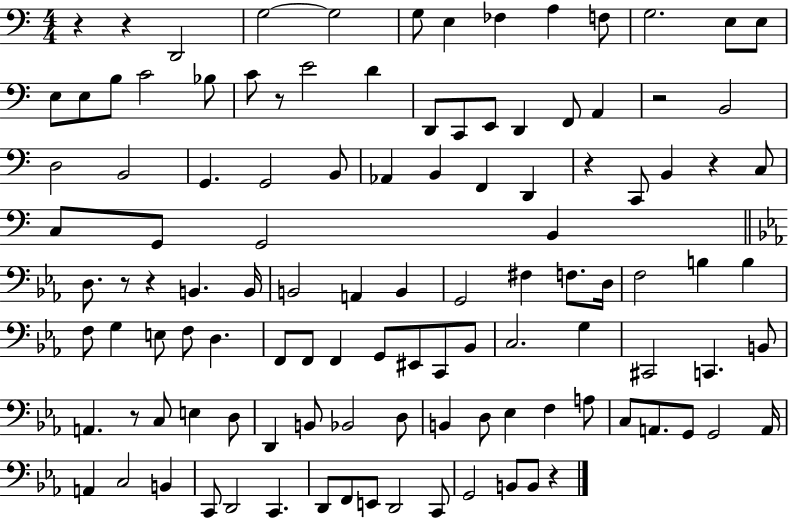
R/q R/q D2/h G3/h G3/h G3/e E3/q Fb3/q A3/q F3/e G3/h. E3/e E3/e E3/e E3/e B3/e C4/h Bb3/e C4/e R/e E4/h D4/q D2/e C2/e E2/e D2/q F2/e A2/q R/h B2/h D3/h B2/h G2/q. G2/h B2/e Ab2/q B2/q F2/q D2/q R/q C2/e B2/q R/q C3/e C3/e G2/e G2/h B2/q D3/e. R/e R/q B2/q. B2/s B2/h A2/q B2/q G2/h F#3/q F3/e. D3/s F3/h B3/q B3/q F3/e G3/q E3/e F3/e D3/q. F2/e F2/e F2/q G2/e E#2/e C2/e Bb2/e C3/h. G3/q C#2/h C2/q. B2/e A2/q. R/e C3/e E3/q D3/e D2/q B2/e Bb2/h D3/e B2/q D3/e Eb3/q F3/q A3/e C3/e A2/e. G2/e G2/h A2/s A2/q C3/h B2/q C2/e D2/h C2/q. D2/e F2/e E2/e D2/h C2/e G2/h B2/e B2/e R/q